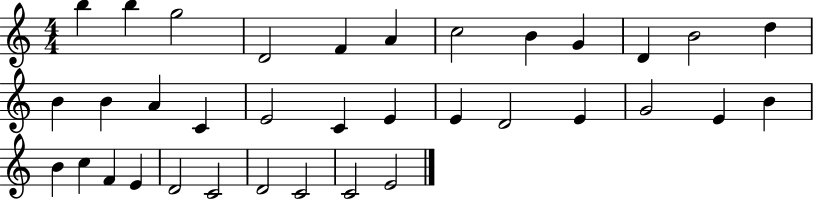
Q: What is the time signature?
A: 4/4